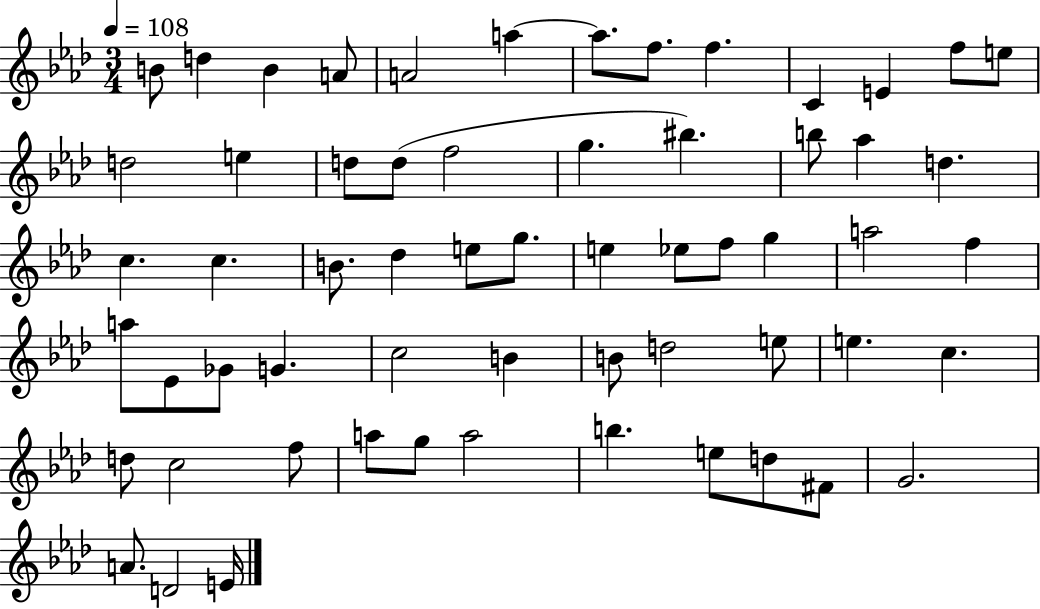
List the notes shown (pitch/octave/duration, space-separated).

B4/e D5/q B4/q A4/e A4/h A5/q A5/e. F5/e. F5/q. C4/q E4/q F5/e E5/e D5/h E5/q D5/e D5/e F5/h G5/q. B#5/q. B5/e Ab5/q D5/q. C5/q. C5/q. B4/e. Db5/q E5/e G5/e. E5/q Eb5/e F5/e G5/q A5/h F5/q A5/e Eb4/e Gb4/e G4/q. C5/h B4/q B4/e D5/h E5/e E5/q. C5/q. D5/e C5/h F5/e A5/e G5/e A5/h B5/q. E5/e D5/e F#4/e G4/h. A4/e. D4/h E4/s